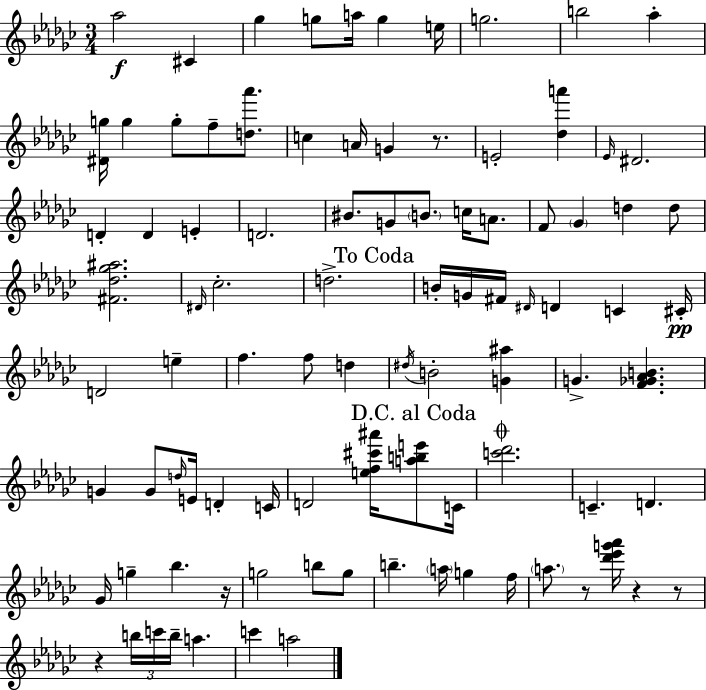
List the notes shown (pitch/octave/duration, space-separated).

Ab5/h C#4/q Gb5/q G5/e A5/s G5/q E5/s G5/h. B5/h Ab5/q [D#4,G5]/s G5/q G5/e F5/e [D5,Ab6]/e. C5/q A4/s G4/q R/e. E4/h [Db5,A6]/q {Eb4/s} D#4/h. D4/q D4/q E4/q D4/h. B#4/e. G4/e B4/e. C5/s A4/e. F4/e Gb4/q D5/q D5/e [F#4,Db5,Gb5,A#5]/h. {D#4/s} Cb5/h. D5/h. B4/s G4/s F#4/s {D#4/s} D4/q C4/q C#4/s D4/h E5/q F5/q. F5/e D5/q {D#5/s} B4/h [G4,A#5]/q G4/q. [F4,Gb4,Ab4,B4]/q. G4/q G4/e {D5/s} E4/s D4/q C4/s D4/h [E5,F5,C#6,A#6]/s [A5,B5,E6]/e C4/s [C6,Db6]/h. C4/q. D4/q. Gb4/s G5/q Bb5/q. R/s G5/h B5/e G5/e B5/q. A5/s G5/q F5/s A5/e. R/e [Db6,Eb6,G6,Ab6]/s R/q R/e R/q 3(B5/s C6/s B5/s) A5/q. C6/q A5/h